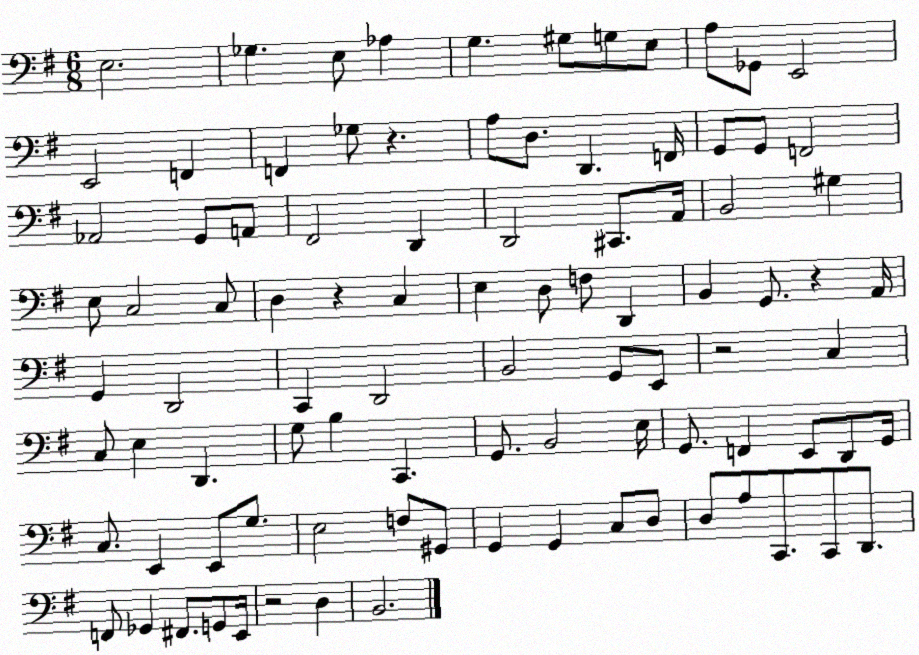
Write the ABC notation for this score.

X:1
T:
M:6/8
L:1/8
K:G clef=bass
E,6 | _G,3 E, _A,2 | G,3 ^G, =G, E, | A, _G,, E,,4 |
E,,4 =F,,2 | =F,,2 _G, z3 | A, D,3/2 D,,3 =F,,/2 | G,, G,, =F,,4 |
_A,,4 G,, =A,, | F,,4 D,,2 | D,,4 ^C,,3/2 A,,/2 | B,,4 ^G,2 |
E, C,4 C, | D,2 z2 C,2 | E,2 D, =F, D,,2 | B,,2 G,,3/2 z2 A,,/2 |
G,,2 D,,4 | C,,2 D,,4 | B,,4 G,, E,, | z4 C,2 |
C, E,2 D,,3 | G, B,2 C,,3 | G,,3/2 B,,4 E,/2 | G,,3/2 =F,,2 E,, D,, G,,/2 |
C,3/2 E,,2 E,, G,3/2 | E,4 =F, ^G,, | G,,2 G,,2 C, D, | D, A, C,,3/2 C,, D,,3/2 |
=F,, _G,,2 ^F,,3/2 =G,, E,,/2 | z4 D,2 | B,,6 |]